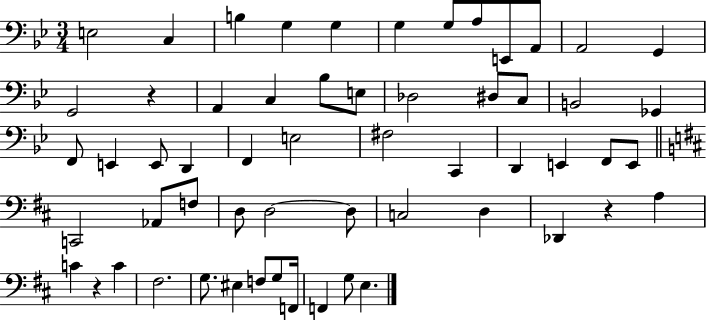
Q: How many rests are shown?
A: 3